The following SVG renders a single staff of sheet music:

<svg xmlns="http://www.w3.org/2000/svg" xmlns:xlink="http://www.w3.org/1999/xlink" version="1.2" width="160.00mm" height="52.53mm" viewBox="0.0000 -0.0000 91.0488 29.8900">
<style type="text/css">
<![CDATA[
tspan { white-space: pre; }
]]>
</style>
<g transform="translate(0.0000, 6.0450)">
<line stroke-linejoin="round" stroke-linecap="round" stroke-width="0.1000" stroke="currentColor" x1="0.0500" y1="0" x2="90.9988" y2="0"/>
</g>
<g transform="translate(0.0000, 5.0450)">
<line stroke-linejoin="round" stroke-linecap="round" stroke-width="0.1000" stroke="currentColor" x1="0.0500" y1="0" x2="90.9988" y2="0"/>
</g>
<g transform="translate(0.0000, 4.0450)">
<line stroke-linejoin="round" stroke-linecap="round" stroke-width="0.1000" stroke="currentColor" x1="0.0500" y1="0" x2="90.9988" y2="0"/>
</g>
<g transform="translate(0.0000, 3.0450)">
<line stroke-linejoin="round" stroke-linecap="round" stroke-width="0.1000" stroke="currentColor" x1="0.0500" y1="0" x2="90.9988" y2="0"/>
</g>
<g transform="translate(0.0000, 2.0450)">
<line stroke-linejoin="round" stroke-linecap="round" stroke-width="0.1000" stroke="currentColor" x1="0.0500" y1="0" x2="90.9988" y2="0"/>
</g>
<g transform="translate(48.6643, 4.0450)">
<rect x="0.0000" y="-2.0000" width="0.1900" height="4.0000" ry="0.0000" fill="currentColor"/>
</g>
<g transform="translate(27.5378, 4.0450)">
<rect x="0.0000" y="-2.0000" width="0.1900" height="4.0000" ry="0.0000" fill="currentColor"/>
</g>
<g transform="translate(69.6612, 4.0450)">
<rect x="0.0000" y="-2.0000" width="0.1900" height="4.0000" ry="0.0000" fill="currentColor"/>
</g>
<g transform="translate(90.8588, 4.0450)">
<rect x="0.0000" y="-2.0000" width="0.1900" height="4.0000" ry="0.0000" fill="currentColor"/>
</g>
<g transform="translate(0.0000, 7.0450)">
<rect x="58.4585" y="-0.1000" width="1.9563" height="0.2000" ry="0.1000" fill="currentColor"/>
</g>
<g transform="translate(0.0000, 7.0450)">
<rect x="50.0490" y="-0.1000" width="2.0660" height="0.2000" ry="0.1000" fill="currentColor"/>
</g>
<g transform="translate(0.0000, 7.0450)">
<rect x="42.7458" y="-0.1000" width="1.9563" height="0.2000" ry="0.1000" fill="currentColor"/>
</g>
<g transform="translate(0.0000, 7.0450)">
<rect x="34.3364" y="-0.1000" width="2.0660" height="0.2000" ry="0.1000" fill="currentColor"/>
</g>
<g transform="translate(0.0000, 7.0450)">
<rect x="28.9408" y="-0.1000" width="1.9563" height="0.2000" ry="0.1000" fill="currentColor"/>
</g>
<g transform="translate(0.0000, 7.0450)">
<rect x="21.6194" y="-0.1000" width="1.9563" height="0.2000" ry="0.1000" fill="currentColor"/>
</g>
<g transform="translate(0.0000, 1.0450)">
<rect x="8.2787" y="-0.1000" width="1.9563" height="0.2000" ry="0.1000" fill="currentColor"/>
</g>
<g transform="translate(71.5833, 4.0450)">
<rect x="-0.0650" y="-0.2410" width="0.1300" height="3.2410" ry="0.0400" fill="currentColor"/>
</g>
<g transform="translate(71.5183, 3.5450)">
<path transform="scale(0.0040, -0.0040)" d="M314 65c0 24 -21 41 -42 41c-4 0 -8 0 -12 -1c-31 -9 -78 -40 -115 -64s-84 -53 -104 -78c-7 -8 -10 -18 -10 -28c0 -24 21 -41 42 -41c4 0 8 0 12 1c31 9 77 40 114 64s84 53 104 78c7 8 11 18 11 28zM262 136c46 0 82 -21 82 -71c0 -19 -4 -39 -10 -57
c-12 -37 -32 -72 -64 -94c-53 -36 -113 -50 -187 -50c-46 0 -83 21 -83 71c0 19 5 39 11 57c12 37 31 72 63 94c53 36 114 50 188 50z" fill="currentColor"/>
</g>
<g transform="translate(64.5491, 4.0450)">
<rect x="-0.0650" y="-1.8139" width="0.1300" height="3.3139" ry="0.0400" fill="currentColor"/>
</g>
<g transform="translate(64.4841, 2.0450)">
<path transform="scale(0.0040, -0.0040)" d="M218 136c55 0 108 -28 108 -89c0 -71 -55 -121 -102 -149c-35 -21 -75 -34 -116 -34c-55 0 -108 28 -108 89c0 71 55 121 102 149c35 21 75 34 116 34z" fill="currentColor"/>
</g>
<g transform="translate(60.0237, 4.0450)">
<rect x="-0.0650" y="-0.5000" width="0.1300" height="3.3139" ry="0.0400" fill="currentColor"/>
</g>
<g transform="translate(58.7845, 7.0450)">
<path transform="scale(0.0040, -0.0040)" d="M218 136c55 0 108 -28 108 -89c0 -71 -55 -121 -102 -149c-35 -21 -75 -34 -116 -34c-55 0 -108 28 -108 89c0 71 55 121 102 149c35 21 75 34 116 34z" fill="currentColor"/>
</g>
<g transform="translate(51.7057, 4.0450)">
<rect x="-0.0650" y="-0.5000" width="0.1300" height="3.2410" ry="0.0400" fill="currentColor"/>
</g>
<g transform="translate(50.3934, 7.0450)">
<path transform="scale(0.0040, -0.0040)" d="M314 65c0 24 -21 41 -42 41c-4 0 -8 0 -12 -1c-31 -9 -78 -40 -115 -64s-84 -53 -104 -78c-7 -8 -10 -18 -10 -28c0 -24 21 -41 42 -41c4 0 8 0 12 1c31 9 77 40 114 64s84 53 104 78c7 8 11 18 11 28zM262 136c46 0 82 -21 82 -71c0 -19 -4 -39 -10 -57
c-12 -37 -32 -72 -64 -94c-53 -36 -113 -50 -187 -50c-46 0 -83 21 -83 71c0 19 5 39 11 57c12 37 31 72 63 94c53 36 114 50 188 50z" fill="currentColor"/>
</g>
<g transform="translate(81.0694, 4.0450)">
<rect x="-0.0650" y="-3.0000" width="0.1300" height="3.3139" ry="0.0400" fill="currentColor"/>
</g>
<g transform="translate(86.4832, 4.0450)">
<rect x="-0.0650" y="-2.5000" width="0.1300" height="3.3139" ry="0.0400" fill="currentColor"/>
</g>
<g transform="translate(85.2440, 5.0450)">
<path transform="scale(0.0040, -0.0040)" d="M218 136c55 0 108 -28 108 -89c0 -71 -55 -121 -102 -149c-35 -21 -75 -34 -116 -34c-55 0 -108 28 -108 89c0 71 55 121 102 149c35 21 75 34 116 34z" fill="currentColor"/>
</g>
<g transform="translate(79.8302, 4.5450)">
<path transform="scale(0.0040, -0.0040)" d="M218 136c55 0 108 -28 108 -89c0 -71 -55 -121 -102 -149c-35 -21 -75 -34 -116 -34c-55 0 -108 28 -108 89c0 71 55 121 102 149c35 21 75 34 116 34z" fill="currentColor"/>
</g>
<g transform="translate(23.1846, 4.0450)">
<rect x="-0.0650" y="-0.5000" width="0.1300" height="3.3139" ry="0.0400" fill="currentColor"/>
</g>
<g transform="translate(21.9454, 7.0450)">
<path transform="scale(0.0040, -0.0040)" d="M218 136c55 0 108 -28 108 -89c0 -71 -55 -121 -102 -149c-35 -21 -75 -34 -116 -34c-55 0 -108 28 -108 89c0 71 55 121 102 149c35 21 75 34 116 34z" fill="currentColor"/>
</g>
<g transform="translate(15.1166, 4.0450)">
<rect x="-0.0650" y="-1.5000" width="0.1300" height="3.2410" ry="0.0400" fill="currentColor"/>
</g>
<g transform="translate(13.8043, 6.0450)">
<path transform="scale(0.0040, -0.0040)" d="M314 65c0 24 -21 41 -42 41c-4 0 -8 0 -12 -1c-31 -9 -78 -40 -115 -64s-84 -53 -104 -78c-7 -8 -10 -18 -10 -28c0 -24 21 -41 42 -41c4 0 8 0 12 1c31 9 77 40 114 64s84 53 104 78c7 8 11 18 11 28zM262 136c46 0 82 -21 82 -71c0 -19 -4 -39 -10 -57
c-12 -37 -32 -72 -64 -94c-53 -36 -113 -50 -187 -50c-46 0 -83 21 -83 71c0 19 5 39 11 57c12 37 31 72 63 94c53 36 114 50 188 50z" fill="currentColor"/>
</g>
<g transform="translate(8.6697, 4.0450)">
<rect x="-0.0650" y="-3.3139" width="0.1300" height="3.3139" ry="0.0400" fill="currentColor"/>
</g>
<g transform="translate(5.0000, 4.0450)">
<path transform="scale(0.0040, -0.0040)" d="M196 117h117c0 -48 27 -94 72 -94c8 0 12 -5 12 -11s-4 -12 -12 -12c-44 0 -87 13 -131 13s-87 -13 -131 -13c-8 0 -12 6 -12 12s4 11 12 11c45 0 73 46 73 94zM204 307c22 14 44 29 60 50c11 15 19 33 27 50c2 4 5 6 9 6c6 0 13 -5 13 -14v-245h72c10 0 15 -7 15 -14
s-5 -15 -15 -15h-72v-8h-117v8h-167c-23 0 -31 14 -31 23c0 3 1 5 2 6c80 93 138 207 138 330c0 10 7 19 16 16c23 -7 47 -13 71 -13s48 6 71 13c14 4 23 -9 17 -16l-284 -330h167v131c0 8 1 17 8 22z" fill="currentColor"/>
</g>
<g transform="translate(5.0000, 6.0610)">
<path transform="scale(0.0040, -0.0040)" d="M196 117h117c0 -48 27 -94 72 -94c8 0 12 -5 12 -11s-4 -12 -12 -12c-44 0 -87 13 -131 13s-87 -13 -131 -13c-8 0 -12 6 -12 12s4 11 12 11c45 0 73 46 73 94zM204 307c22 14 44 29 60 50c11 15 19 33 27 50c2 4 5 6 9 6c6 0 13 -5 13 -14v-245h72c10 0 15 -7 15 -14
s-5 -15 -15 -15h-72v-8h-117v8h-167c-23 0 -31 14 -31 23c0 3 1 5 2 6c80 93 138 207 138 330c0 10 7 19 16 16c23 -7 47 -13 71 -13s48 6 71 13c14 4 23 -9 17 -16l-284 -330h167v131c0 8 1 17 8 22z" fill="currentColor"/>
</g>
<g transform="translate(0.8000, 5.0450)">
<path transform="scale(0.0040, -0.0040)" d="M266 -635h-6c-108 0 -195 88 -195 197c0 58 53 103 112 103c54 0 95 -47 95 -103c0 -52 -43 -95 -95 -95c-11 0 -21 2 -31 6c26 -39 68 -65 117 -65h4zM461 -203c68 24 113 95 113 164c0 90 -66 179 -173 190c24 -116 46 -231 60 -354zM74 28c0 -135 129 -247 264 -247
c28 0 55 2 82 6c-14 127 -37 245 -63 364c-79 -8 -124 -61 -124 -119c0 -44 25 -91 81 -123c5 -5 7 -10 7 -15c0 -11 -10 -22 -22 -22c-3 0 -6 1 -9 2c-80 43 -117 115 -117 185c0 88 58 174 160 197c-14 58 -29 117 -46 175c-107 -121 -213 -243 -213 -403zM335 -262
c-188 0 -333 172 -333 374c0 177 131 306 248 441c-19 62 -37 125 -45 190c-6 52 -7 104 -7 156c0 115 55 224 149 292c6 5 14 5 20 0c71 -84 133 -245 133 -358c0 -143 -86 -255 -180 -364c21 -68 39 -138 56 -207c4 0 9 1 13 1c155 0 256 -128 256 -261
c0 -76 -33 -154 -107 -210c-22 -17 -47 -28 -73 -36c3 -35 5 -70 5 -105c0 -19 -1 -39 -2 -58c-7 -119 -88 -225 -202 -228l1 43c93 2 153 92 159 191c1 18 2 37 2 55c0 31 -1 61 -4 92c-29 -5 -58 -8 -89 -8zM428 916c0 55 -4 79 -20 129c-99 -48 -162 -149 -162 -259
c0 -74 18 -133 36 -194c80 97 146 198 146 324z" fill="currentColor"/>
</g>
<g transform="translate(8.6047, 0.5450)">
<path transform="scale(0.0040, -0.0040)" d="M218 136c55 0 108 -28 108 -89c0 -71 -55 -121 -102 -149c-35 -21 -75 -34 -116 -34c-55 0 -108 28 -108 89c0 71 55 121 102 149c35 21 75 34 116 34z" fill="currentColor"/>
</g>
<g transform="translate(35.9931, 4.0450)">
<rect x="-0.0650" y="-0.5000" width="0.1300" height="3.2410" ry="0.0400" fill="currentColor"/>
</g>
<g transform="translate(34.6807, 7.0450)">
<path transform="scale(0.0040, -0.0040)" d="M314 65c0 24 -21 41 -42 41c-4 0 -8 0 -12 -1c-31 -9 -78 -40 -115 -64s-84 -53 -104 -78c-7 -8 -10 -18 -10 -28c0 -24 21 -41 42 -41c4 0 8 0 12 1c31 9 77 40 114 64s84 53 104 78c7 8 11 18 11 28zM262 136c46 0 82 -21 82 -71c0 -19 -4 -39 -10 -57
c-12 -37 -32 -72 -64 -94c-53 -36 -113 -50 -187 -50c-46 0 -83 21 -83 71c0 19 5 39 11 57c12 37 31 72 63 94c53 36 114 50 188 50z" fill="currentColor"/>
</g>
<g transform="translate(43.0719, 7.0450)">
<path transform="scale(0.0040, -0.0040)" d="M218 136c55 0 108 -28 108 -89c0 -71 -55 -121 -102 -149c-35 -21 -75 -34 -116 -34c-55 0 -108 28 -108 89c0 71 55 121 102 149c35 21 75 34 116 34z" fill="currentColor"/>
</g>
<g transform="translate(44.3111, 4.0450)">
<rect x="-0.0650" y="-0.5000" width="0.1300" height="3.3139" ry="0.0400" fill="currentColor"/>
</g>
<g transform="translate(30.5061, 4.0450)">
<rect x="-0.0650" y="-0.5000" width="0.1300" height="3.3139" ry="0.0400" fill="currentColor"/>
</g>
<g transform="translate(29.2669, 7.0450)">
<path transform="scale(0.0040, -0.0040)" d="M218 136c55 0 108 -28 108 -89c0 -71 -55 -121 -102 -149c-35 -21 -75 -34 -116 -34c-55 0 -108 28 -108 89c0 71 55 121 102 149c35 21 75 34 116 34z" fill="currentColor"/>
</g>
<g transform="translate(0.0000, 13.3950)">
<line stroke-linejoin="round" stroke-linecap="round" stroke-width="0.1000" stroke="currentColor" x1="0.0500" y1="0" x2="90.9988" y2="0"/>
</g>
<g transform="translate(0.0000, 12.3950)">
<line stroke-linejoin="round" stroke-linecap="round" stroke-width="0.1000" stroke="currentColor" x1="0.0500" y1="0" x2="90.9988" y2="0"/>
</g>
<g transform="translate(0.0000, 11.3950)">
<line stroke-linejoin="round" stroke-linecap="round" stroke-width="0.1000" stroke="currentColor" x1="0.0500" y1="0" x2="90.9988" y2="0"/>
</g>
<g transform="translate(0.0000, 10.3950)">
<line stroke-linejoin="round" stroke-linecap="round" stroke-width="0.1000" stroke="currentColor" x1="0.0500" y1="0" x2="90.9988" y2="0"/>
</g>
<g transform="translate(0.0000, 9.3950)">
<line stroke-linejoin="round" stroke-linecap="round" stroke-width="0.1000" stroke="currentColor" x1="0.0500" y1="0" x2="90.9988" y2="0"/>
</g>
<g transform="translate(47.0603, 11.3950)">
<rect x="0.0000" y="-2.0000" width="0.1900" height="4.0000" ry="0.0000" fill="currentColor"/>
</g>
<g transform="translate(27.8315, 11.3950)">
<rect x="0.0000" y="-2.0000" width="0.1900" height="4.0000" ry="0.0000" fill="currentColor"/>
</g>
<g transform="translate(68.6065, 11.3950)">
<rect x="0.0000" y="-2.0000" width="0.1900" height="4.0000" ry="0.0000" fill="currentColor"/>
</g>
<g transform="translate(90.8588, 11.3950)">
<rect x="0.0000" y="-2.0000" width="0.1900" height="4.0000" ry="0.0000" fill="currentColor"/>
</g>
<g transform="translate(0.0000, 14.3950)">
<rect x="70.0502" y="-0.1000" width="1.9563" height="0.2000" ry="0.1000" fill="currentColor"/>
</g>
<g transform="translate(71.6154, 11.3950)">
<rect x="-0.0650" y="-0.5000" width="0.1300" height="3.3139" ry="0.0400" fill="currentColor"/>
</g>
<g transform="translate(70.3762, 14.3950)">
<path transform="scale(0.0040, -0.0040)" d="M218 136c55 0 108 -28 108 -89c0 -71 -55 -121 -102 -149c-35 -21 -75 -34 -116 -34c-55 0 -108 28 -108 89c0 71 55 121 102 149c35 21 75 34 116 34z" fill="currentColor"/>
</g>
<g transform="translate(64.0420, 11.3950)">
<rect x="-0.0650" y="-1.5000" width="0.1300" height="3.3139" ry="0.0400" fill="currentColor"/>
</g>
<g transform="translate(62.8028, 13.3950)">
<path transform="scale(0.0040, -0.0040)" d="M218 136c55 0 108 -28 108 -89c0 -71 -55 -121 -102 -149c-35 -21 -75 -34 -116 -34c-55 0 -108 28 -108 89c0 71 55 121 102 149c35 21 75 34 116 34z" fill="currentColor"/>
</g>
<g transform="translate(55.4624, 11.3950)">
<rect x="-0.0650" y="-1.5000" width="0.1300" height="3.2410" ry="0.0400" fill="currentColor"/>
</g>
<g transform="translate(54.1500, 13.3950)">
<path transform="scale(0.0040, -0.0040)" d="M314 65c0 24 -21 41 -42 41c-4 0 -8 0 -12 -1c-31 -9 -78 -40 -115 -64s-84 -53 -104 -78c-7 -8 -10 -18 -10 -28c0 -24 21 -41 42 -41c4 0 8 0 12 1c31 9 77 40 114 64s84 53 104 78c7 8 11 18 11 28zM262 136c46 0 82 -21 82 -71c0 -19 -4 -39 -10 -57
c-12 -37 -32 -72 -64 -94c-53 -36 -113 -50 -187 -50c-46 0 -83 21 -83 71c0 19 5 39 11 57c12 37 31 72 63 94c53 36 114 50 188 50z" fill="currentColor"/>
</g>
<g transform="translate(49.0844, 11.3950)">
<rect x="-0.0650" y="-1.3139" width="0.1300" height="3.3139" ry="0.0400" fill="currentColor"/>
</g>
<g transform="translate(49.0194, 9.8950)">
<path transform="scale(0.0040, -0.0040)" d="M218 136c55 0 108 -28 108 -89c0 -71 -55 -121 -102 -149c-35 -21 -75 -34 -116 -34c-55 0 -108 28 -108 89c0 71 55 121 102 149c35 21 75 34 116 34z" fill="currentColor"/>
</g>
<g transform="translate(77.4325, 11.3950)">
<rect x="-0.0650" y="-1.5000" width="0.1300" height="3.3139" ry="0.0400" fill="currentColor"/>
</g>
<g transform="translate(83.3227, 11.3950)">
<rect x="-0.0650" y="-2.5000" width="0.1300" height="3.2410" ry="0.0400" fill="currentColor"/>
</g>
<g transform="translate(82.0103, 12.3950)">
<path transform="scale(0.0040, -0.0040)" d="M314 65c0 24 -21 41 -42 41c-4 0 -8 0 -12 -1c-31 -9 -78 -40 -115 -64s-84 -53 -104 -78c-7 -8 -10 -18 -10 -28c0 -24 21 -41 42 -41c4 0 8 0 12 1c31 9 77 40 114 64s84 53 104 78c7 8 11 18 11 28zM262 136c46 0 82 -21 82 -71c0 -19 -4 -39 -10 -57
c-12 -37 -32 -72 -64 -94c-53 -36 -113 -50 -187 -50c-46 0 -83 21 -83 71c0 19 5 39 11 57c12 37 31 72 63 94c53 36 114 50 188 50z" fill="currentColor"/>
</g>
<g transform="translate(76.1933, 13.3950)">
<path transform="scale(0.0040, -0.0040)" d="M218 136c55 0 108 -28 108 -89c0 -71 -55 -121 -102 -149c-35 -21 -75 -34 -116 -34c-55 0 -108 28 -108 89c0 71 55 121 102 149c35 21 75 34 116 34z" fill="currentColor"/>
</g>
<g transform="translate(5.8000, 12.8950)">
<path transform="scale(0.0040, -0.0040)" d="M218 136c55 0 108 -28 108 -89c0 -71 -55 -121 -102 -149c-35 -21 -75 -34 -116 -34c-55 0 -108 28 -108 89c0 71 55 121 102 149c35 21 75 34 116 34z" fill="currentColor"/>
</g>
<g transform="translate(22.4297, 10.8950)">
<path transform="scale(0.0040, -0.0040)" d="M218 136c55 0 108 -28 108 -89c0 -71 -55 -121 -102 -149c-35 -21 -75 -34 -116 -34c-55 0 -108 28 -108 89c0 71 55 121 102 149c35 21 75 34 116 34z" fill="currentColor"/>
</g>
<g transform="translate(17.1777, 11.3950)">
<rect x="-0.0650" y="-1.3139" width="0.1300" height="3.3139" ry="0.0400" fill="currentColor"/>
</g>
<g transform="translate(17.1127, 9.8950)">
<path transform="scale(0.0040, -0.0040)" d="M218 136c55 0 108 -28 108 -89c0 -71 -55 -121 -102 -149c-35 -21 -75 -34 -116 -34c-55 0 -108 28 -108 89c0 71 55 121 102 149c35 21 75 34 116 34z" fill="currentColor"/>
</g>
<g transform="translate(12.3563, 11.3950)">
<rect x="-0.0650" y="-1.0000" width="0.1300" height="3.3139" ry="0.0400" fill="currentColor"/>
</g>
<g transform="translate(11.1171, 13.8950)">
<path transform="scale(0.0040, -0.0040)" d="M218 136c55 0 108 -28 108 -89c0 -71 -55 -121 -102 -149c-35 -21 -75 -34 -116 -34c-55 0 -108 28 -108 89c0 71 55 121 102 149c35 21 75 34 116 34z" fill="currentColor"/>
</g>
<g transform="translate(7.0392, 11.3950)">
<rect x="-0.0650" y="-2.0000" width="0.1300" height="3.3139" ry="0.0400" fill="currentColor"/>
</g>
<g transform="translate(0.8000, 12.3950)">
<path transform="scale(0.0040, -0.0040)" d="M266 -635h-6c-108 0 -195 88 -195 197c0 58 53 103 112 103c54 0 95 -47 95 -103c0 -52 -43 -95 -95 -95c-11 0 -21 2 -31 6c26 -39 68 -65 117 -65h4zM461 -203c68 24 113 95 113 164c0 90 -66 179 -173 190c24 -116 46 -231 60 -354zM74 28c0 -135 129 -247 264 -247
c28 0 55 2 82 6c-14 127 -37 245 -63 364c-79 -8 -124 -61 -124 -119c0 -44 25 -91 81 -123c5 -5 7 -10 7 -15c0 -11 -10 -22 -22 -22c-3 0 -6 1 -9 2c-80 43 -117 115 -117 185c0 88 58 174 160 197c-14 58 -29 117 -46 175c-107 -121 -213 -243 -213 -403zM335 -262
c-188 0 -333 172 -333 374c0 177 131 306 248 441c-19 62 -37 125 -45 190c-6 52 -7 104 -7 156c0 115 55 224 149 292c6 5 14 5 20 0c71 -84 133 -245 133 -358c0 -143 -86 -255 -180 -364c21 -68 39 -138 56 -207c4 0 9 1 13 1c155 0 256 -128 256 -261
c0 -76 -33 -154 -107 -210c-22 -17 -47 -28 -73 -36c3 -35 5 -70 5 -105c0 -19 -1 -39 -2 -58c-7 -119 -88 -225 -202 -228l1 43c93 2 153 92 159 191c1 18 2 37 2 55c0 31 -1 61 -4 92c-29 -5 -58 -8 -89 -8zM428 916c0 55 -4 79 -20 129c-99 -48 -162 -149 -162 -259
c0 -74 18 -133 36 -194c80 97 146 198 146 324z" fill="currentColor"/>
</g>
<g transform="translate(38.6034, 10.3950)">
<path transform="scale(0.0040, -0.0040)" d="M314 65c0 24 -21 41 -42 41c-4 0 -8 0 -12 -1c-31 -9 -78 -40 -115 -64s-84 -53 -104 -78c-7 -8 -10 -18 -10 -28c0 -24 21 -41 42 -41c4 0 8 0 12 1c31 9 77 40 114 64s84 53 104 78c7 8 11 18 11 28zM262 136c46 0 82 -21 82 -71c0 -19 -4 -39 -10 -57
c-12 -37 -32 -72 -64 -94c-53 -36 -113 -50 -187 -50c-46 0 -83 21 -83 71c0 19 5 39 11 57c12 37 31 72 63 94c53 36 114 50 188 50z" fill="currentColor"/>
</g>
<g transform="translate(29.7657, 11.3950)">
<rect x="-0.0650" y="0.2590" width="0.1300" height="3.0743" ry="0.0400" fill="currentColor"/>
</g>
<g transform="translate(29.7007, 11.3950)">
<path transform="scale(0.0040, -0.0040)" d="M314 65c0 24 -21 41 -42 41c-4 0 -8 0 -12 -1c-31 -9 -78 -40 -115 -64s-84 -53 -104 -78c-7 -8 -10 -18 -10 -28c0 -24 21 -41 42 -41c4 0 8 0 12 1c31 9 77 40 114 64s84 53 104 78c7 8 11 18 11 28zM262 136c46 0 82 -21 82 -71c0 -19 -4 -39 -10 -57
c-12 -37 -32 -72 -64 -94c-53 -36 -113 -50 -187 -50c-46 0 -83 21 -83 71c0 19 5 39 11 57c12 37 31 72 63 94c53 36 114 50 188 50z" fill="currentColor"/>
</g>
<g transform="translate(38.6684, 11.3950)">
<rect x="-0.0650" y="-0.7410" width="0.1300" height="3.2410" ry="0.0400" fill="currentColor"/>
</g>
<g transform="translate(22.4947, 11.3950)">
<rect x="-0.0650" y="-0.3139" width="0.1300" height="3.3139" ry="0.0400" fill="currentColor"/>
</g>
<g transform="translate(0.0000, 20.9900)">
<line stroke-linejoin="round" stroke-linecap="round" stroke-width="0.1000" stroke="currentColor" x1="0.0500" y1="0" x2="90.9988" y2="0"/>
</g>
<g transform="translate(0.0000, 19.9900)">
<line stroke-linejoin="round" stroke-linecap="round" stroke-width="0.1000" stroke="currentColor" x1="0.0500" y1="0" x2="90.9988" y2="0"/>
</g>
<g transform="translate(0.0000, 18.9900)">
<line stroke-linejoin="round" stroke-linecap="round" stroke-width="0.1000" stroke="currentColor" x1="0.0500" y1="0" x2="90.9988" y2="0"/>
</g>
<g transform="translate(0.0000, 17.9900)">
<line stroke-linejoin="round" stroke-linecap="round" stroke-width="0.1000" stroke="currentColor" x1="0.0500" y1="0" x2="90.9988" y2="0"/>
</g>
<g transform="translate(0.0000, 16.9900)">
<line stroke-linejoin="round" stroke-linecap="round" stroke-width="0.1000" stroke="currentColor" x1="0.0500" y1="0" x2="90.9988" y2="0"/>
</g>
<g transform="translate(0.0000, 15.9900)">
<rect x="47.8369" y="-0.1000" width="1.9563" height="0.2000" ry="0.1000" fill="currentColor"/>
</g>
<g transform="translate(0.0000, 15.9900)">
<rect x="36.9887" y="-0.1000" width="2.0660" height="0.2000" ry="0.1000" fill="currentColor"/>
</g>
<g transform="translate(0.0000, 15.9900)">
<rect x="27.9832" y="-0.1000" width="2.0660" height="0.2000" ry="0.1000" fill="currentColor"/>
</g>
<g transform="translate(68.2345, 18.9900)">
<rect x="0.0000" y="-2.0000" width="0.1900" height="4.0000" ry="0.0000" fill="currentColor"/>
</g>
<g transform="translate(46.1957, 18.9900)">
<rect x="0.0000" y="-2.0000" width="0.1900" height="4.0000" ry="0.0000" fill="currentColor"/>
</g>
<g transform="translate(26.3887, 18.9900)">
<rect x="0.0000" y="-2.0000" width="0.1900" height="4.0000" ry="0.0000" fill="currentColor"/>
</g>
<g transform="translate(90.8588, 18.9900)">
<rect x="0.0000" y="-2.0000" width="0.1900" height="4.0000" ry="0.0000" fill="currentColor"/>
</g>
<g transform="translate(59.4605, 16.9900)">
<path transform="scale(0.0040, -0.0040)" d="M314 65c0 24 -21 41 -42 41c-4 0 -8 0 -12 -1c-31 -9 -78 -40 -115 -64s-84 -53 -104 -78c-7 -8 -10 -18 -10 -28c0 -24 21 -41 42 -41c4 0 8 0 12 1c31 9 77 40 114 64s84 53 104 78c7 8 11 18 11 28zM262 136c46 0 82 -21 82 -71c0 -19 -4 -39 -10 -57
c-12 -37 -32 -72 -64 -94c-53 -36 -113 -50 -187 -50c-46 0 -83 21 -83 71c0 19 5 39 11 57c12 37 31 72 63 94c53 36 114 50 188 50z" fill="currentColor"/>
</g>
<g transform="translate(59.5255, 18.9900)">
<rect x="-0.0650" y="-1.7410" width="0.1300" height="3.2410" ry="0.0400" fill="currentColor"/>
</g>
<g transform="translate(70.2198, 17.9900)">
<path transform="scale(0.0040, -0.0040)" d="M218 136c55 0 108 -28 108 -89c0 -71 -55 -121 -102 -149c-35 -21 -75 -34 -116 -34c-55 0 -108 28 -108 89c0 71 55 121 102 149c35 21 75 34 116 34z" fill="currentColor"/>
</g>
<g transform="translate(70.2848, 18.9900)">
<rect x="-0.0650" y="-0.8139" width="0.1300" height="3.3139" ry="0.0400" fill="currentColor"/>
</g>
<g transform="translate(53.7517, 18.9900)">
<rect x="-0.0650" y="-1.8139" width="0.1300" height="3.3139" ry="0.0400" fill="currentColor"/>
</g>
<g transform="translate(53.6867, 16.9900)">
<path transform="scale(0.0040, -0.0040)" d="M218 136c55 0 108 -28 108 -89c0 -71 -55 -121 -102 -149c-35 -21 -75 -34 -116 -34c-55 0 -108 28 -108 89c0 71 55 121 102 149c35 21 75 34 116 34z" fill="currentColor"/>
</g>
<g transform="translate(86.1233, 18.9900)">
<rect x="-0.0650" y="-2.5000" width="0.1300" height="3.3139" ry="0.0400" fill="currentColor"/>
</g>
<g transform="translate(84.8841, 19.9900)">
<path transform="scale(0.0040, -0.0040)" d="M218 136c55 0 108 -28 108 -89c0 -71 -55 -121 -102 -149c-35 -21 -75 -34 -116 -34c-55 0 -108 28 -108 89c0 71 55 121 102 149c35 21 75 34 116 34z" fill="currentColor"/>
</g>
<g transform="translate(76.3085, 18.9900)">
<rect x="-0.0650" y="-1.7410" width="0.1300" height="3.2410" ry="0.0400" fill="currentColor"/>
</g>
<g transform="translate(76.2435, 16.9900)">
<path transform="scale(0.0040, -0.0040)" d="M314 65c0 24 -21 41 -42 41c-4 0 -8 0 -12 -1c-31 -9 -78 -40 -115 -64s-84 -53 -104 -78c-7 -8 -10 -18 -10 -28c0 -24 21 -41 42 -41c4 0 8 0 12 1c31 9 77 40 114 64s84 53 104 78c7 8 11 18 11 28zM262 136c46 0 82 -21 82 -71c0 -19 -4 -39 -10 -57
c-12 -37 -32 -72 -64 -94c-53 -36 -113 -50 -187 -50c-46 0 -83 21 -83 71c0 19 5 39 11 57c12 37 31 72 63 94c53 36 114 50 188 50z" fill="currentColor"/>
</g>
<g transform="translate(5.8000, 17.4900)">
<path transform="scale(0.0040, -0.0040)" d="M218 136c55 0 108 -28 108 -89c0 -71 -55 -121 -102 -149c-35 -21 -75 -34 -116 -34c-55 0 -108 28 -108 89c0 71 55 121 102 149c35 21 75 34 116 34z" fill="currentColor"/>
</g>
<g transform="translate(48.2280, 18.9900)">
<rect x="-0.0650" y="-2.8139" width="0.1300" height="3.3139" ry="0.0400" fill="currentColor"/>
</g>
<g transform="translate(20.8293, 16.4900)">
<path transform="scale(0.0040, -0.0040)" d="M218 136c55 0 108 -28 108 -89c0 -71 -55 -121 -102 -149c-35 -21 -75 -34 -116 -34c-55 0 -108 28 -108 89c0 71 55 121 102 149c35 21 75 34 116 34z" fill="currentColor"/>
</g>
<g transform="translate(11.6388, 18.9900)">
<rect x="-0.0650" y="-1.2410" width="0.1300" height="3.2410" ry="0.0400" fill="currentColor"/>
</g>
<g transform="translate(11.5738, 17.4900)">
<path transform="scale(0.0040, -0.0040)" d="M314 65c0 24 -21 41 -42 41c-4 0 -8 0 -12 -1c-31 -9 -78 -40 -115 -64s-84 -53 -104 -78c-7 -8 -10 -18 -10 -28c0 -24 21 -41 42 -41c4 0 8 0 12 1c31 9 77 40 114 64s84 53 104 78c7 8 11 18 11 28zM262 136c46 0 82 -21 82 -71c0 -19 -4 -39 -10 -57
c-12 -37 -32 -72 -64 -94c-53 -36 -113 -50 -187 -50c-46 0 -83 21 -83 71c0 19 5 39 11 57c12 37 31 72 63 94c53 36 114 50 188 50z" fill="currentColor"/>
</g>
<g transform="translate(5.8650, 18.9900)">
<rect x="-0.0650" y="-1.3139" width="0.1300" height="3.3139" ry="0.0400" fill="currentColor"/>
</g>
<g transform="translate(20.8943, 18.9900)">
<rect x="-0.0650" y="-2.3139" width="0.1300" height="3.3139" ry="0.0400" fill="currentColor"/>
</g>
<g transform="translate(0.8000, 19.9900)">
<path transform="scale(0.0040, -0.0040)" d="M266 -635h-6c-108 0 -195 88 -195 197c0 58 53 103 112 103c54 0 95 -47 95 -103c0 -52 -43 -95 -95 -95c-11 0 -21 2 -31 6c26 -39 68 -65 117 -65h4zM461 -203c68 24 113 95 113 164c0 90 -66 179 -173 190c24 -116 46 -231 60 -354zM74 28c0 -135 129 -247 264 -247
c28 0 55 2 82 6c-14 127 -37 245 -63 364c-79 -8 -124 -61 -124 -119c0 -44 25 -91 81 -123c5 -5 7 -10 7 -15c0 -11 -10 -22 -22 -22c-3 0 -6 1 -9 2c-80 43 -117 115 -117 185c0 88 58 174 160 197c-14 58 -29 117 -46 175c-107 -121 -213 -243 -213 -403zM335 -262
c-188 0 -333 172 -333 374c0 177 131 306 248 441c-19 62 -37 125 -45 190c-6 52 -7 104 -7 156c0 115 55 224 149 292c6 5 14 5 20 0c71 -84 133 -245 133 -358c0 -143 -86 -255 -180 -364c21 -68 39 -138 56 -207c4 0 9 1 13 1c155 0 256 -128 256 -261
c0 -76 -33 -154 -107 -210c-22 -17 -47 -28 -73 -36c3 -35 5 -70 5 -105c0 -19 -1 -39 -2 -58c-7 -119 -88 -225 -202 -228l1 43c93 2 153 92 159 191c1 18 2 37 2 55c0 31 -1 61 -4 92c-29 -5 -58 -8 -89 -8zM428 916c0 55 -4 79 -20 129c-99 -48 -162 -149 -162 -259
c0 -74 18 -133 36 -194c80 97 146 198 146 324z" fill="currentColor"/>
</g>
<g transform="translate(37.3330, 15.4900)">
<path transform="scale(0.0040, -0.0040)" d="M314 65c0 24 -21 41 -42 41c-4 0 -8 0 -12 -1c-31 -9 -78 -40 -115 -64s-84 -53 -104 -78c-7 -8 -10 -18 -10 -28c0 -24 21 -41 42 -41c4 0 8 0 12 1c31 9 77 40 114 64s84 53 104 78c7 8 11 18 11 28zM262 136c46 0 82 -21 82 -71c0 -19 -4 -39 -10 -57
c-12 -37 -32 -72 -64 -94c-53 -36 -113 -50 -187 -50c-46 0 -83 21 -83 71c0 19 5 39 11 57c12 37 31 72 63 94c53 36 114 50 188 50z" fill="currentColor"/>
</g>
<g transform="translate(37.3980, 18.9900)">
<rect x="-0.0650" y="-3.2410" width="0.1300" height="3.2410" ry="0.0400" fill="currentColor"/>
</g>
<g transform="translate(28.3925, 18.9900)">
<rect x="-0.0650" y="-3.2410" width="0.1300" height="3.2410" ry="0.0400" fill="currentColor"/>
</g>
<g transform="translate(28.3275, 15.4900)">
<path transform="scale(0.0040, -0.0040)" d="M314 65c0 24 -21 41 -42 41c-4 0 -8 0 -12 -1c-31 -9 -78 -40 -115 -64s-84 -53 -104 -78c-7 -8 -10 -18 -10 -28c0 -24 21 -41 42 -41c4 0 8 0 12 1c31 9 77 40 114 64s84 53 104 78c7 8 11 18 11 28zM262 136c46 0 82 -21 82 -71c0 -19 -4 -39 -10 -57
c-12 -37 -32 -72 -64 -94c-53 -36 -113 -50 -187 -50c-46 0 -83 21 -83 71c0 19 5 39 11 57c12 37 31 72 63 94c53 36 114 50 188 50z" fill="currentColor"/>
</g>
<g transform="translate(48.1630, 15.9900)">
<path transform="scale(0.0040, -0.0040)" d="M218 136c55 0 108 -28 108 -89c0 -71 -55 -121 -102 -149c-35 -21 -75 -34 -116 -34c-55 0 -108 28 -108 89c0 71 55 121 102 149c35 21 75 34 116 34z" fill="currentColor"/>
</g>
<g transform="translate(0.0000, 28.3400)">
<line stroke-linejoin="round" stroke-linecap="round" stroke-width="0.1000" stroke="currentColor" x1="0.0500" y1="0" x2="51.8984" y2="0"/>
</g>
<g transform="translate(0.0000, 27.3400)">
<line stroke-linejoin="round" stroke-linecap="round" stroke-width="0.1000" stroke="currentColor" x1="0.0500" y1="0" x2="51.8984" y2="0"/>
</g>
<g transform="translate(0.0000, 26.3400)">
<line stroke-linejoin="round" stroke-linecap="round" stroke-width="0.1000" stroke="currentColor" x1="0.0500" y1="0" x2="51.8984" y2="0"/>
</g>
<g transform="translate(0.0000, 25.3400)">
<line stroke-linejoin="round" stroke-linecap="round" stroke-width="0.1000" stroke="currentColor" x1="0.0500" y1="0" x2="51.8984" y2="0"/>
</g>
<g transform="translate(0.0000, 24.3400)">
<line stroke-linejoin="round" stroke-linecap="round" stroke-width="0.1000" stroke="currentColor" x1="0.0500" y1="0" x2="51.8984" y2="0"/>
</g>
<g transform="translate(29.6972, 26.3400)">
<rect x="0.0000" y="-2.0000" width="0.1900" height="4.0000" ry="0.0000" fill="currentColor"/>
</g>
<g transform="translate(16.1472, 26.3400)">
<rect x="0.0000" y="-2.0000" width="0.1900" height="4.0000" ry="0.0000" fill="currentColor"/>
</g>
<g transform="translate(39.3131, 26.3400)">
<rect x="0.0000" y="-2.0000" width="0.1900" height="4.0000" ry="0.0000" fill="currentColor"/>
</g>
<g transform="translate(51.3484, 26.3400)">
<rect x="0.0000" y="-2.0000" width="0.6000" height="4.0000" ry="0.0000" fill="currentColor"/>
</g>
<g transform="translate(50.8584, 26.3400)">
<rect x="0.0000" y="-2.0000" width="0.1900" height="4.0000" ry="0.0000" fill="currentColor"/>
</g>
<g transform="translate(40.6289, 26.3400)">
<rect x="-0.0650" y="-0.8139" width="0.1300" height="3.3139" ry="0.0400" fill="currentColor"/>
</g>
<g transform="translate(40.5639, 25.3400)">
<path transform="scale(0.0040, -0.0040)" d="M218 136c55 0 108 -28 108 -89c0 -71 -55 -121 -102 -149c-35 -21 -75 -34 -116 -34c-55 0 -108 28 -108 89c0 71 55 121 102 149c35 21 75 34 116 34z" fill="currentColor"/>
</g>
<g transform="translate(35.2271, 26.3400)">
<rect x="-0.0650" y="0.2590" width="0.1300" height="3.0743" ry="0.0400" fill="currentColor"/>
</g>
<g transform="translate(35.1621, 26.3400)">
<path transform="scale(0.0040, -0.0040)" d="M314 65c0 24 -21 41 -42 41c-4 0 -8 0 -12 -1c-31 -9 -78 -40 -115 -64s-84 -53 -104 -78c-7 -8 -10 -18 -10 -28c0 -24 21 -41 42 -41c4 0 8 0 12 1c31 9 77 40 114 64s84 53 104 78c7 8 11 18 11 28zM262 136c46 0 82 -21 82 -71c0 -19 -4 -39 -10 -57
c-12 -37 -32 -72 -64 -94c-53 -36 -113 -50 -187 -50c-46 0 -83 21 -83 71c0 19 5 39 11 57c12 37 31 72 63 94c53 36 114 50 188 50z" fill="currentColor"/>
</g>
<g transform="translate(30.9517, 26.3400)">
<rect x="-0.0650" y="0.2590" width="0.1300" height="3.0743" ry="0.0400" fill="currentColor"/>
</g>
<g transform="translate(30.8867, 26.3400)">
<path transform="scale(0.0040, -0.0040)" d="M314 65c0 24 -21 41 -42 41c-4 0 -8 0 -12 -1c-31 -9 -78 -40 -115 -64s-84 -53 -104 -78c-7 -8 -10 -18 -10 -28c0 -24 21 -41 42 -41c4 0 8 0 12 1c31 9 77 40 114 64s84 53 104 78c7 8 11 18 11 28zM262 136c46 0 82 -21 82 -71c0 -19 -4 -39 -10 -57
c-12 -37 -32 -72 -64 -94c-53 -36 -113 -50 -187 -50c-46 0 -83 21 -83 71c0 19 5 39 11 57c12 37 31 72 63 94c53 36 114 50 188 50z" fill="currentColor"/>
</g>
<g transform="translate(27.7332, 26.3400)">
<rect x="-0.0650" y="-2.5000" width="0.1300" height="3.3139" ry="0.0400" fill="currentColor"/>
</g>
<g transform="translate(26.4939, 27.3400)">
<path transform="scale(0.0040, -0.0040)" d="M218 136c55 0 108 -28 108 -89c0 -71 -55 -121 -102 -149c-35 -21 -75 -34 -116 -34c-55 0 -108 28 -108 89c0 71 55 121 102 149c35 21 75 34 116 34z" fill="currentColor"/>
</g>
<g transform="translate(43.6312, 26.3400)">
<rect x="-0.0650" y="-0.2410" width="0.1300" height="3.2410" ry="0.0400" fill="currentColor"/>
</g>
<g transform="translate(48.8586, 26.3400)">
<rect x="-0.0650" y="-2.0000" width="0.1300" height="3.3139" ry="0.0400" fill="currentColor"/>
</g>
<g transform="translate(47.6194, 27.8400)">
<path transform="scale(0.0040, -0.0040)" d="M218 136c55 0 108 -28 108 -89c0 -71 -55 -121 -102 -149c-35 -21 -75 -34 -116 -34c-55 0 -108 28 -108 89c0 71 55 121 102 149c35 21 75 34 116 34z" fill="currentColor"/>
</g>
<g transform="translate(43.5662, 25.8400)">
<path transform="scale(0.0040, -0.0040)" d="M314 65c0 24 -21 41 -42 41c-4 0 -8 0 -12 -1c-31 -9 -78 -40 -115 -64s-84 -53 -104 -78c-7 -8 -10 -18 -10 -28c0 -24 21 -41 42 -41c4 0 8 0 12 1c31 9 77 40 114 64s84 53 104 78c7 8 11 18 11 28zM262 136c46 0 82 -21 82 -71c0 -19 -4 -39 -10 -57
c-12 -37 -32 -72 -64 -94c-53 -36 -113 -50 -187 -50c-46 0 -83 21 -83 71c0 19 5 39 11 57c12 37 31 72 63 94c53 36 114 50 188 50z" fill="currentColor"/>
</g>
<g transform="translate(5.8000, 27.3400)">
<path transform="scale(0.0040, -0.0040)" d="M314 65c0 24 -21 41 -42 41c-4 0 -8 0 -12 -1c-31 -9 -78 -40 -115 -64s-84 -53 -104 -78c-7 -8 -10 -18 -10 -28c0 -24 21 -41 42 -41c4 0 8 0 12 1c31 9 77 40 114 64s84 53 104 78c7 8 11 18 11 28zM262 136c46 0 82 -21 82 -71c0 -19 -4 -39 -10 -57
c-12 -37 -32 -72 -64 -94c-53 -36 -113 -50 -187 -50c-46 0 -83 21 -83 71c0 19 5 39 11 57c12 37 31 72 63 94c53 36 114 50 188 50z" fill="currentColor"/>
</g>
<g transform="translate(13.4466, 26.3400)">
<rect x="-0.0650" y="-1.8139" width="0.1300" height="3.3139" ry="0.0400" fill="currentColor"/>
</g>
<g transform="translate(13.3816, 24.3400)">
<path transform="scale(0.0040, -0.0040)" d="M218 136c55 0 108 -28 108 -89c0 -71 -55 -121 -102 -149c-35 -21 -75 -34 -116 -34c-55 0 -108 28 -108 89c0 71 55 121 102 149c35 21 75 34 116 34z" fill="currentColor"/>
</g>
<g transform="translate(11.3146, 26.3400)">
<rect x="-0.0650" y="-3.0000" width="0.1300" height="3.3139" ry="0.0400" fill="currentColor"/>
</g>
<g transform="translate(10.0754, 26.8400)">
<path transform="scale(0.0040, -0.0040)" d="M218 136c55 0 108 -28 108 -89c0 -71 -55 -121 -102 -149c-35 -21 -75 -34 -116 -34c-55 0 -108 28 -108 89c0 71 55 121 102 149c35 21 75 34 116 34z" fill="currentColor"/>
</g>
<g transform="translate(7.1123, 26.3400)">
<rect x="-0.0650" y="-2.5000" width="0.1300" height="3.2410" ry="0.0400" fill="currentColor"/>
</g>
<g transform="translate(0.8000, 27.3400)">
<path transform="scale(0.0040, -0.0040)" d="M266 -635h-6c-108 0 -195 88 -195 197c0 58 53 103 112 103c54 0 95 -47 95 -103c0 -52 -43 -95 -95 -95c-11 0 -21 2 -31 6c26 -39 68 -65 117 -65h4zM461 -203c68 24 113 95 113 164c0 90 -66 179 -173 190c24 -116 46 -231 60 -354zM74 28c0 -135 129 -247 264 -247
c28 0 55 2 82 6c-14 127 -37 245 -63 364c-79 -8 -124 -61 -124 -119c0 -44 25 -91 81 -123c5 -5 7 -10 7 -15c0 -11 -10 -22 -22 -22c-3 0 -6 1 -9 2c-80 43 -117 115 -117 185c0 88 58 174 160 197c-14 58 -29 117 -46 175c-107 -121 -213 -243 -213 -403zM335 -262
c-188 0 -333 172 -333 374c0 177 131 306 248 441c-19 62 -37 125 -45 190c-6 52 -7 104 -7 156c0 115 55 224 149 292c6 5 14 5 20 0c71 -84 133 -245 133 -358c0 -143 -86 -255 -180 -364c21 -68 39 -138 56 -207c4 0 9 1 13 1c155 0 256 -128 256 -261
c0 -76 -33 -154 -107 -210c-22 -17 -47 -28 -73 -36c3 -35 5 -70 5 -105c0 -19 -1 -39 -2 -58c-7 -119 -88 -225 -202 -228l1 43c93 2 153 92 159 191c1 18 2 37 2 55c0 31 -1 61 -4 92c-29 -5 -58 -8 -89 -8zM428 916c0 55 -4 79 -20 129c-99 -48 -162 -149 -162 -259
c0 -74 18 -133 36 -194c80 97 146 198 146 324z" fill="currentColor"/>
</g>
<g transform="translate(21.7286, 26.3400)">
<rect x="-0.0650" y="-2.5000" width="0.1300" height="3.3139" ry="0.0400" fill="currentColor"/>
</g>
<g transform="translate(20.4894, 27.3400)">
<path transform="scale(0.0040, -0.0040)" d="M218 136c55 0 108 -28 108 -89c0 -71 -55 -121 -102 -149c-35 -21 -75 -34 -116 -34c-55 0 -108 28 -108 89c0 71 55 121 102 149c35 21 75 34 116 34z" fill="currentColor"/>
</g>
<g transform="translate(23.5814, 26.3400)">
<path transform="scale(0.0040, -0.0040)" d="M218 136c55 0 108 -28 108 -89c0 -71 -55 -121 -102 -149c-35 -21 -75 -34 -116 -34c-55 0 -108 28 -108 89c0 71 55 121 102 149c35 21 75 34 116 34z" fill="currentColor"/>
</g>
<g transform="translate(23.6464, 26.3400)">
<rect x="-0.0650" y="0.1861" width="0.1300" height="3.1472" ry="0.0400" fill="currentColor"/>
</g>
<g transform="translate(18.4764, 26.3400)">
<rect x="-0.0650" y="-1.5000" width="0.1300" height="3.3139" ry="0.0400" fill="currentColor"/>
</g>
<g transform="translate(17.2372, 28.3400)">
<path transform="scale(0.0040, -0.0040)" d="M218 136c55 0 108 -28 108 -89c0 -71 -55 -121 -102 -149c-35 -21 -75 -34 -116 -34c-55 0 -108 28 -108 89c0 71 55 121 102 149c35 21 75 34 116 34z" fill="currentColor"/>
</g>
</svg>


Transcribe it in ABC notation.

X:1
T:
M:4/4
L:1/8
K:C
b2 E4 C2 | C2 C4 C2 | C4 C2 f2 | c4 A2 G2 |
F2 D2 e2 c2 | B4 d4 | e2 E4 E2 | C2 E2 G4 |
e2 e4 g2 | b4 b4 | a2 f2 f4 | d2 f4 G2 |
G4 A2 f2 | E2 G2 B2 G2 | B4 B4 | d2 c4 F2 |]